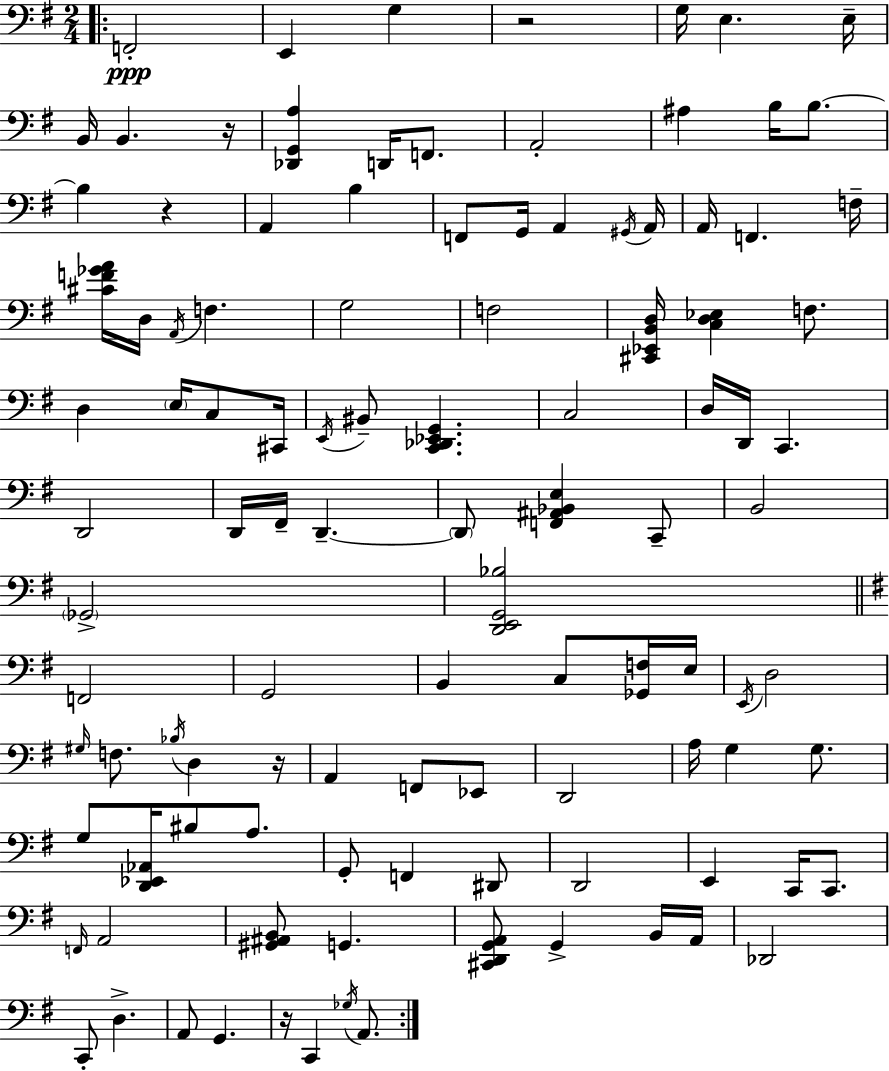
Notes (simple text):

F2/h E2/q G3/q R/h G3/s E3/q. E3/s B2/s B2/q. R/s [Db2,G2,A3]/q D2/s F2/e. A2/h A#3/q B3/s B3/e. B3/q R/q A2/q B3/q F2/e G2/s A2/q {G#2/s} A2/s A2/s F2/q. F3/s [C#4,F4,Gb4,A4]/s D3/s {A2/s} F3/q. G3/h F3/h [C#2,Eb2,B2,D3]/s [C3,D3,Eb3]/q F3/e. D3/q E3/s C3/e C#2/s {E2/s} B#2/e [C2,Db2,Eb2,G2]/q. C3/h D3/s D2/s C2/q. D2/h D2/s F#2/s D2/q. D2/e [F2,A#2,Bb2,E3]/q C2/e B2/h Gb2/h [D2,E2,G2,Bb3]/h F2/h G2/h B2/q C3/e [Gb2,F3]/s E3/s {E2/s} D3/h {G#3/s} F3/e. {Bb3/s} D3/q R/s A2/q F2/e Eb2/e D2/h A3/s G3/q G3/e. G3/e [D2,Eb2,Ab2]/s B#3/e A3/e. G2/e F2/q D#2/e D2/h E2/q C2/s C2/e. {F2/s} A2/h [G#2,A#2,B2]/e G2/q. [C#2,D2,G2,A2]/e G2/q B2/s A2/s Db2/h C2/e D3/q. A2/e G2/q. R/s C2/q {Gb3/s} A2/e.